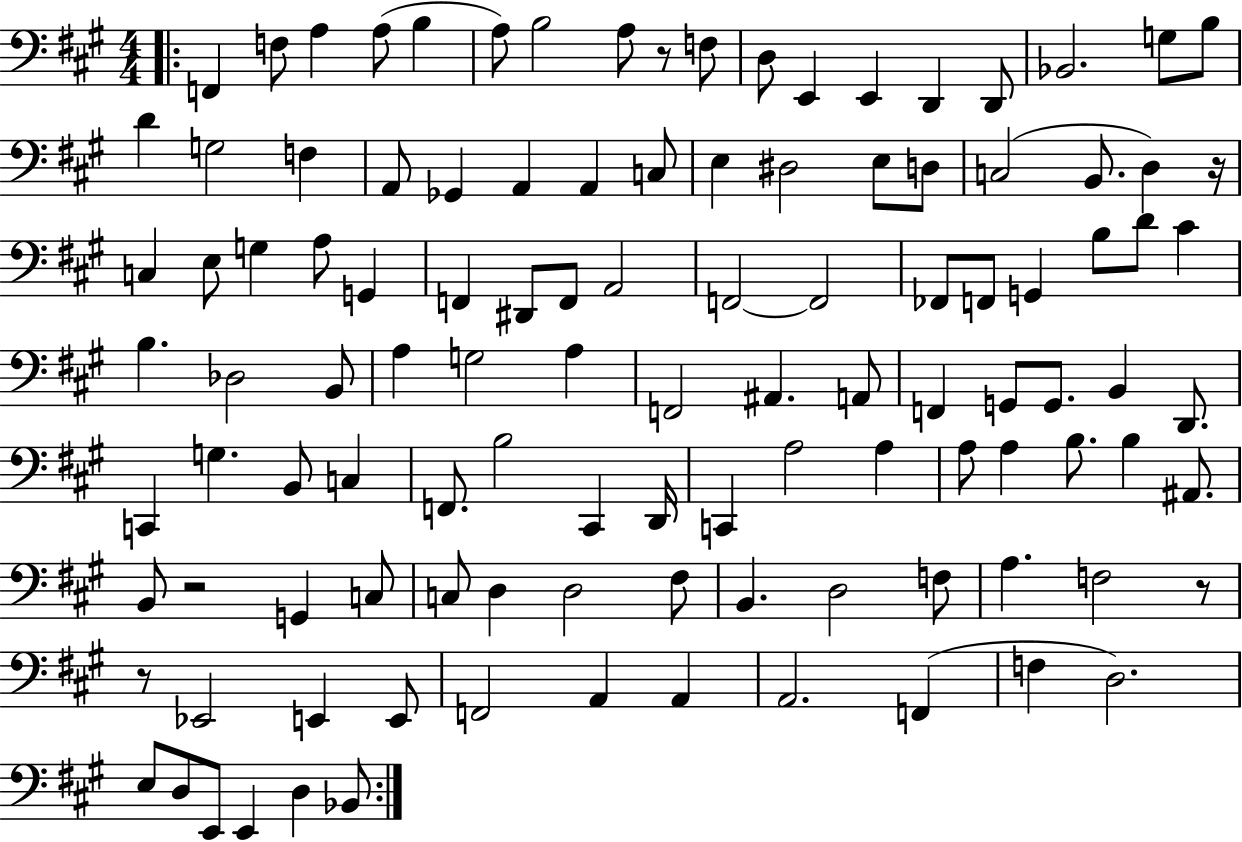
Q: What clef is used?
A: bass